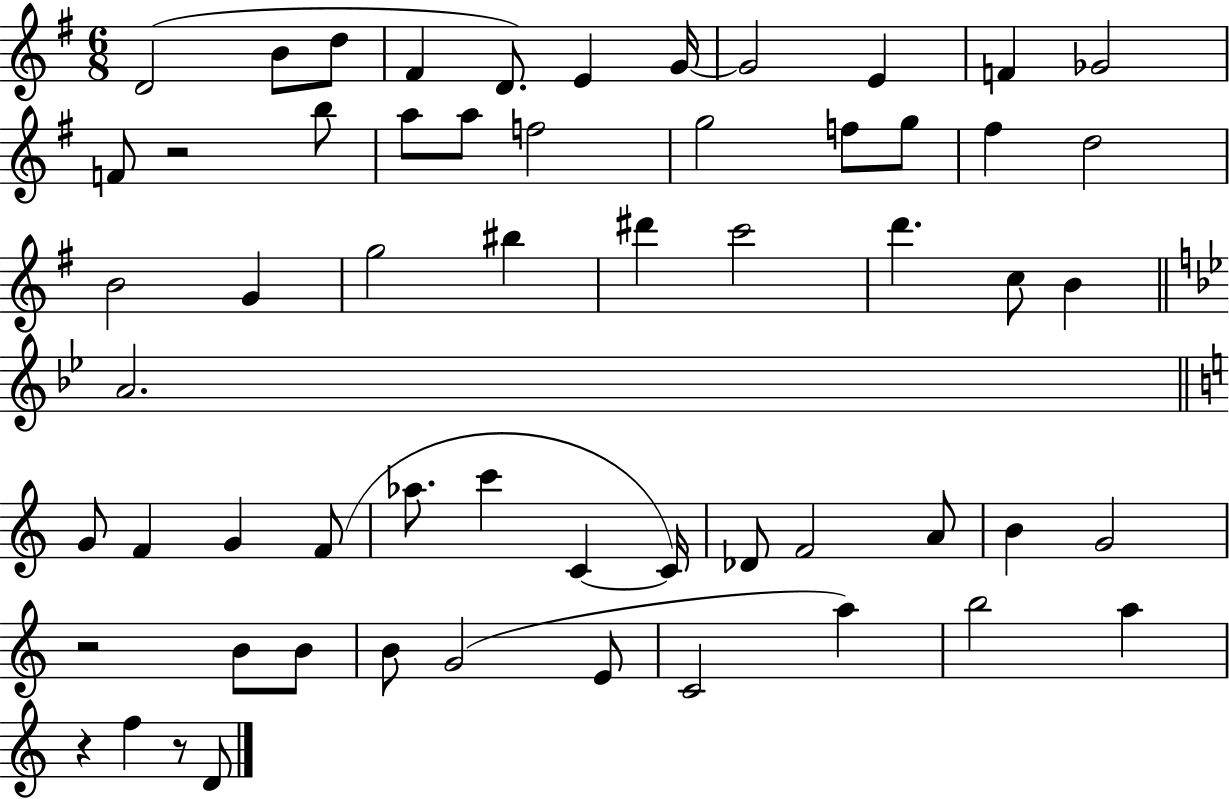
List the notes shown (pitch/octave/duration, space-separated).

D4/h B4/e D5/e F#4/q D4/e. E4/q G4/s G4/h E4/q F4/q Gb4/h F4/e R/h B5/e A5/e A5/e F5/h G5/h F5/e G5/e F#5/q D5/h B4/h G4/q G5/h B#5/q D#6/q C6/h D6/q. C5/e B4/q A4/h. G4/e F4/q G4/q F4/e Ab5/e. C6/q C4/q C4/s Db4/e F4/h A4/e B4/q G4/h R/h B4/e B4/e B4/e G4/h E4/e C4/h A5/q B5/h A5/q R/q F5/q R/e D4/e